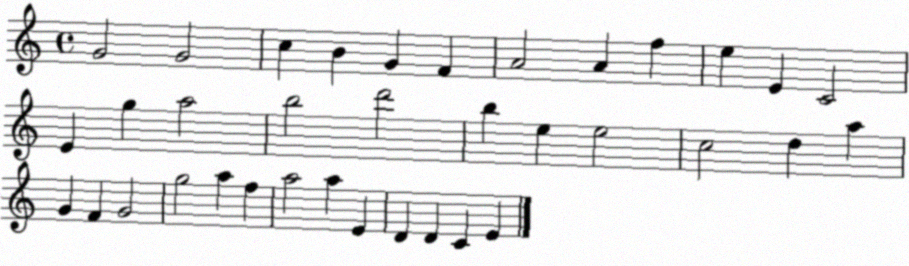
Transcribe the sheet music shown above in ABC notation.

X:1
T:
M:C
L:1/8
K:C
G4 G4 | c2 B2 G2 F2 | A4 A2 f2 | e2 E2 C4 |
E2 g2 a4 | b4 d'4 | b2 e2 e4 | c4 d2 a2 |
G2 F2 G4 | g4 a2 f2 | a4 a2 E2 | D2 D2 C2 E2 |]